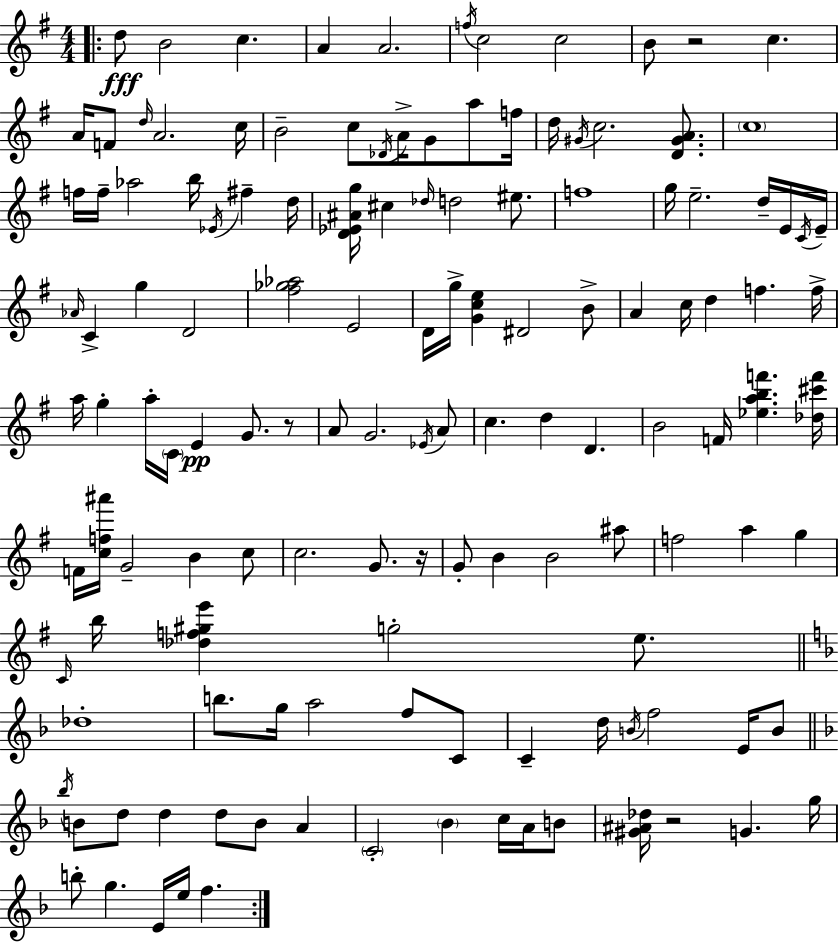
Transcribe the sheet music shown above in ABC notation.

X:1
T:
M:4/4
L:1/8
K:Em
|: !fff!d B4 c3 | A2 A6 | {/=f/2} c4 c4 | B z4 c3 |
A/2 =F {d/2} A6 c/2 | !tenuto!B4 c {/_D/2} !accent!A/2 G a =f/2 | d/2 {/^G/2} c6 [D^GA]3/2 | c8 |
=f/2 !tenuto!=f/2 _a4 b/2 {/_E/2} !tenuto!^f2 d/2 | [D_E^Ag]/2 ^c2 {_d/2} =d4 ^e3/2 | =f8 | g/2 !tenuto!e6 !tenuto!d/2 E/2 {/C/2} !tenuto!E/2 |
{_A/2} !accent!C2 g2 D4 | [f_g_a]4 E4 | D/2 !accent!g/2 [Gce]2 ^D4 !accent!B | A2 c/2 d2 =f3 !accent!=f/2 |
a/2 .g2 .a/2 C/2 !pp!E2 G3/2 z | A G6 {/_E/2} A | c3 d2 D3 | B4 =F/2 [_eab=f']3 [_d^c'=f']/2 |
=F/2 [c=f^a']/2 !tenuto!G4 B2 c | c6 G3/2 z/2 | .G B2 B4 ^a | =f4 a2 g2 |
{C/2} b/2 [_d=f^ge']2 .=g4 e3/2 ||
K:Dm
._d8 | =b3/2 g/2 a4 f C | !tenuto!C2 d/2 {/=B/2} f4 E/2 =B ||
K:Dm
{/b/2} =B d d2 d =B A2 | .C4 B2 c/2 A/2 =B | [^G^A_d]/2 z4 =G3 =g/2 | .=b g3 E/2 e/2 f3 :|